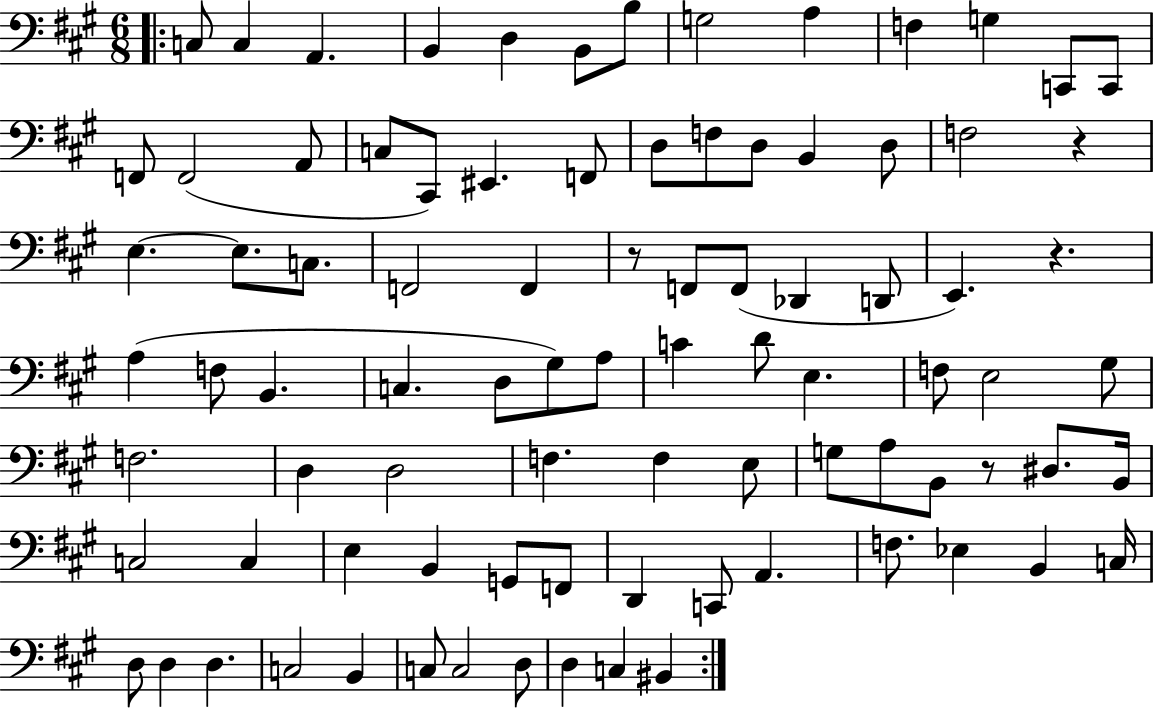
{
  \clef bass
  \numericTimeSignature
  \time 6/8
  \key a \major
  \repeat volta 2 { \bar ".|:" c8 c4 a,4. | b,4 d4 b,8 b8 | g2 a4 | f4 g4 c,8 c,8 | \break f,8 f,2( a,8 | c8 cis,8) eis,4. f,8 | d8 f8 d8 b,4 d8 | f2 r4 | \break e4.~ e8. c8. | f,2 f,4 | r8 f,8 f,8( des,4 d,8 | e,4.) r4. | \break a4( f8 b,4. | c4. d8 gis8) a8 | c'4 d'8 e4. | f8 e2 gis8 | \break f2. | d4 d2 | f4. f4 e8 | g8 a8 b,8 r8 dis8. b,16 | \break c2 c4 | e4 b,4 g,8 f,8 | d,4 c,8 a,4. | f8. ees4 b,4 c16 | \break d8 d4 d4. | c2 b,4 | c8 c2 d8 | d4 c4 bis,4 | \break }
}